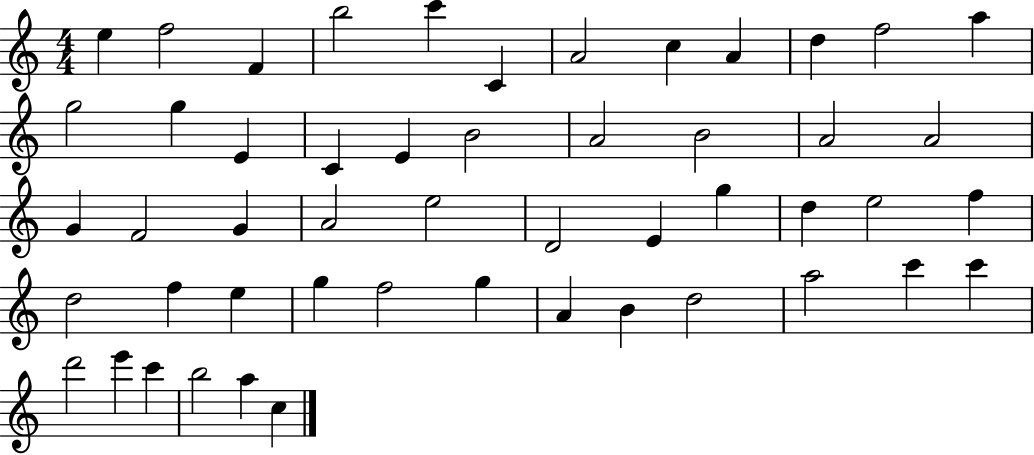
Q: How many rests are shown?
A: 0